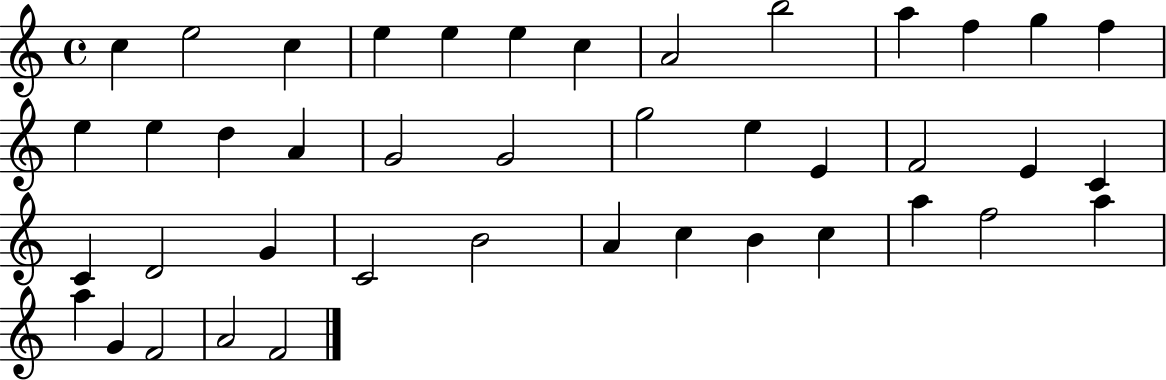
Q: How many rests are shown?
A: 0